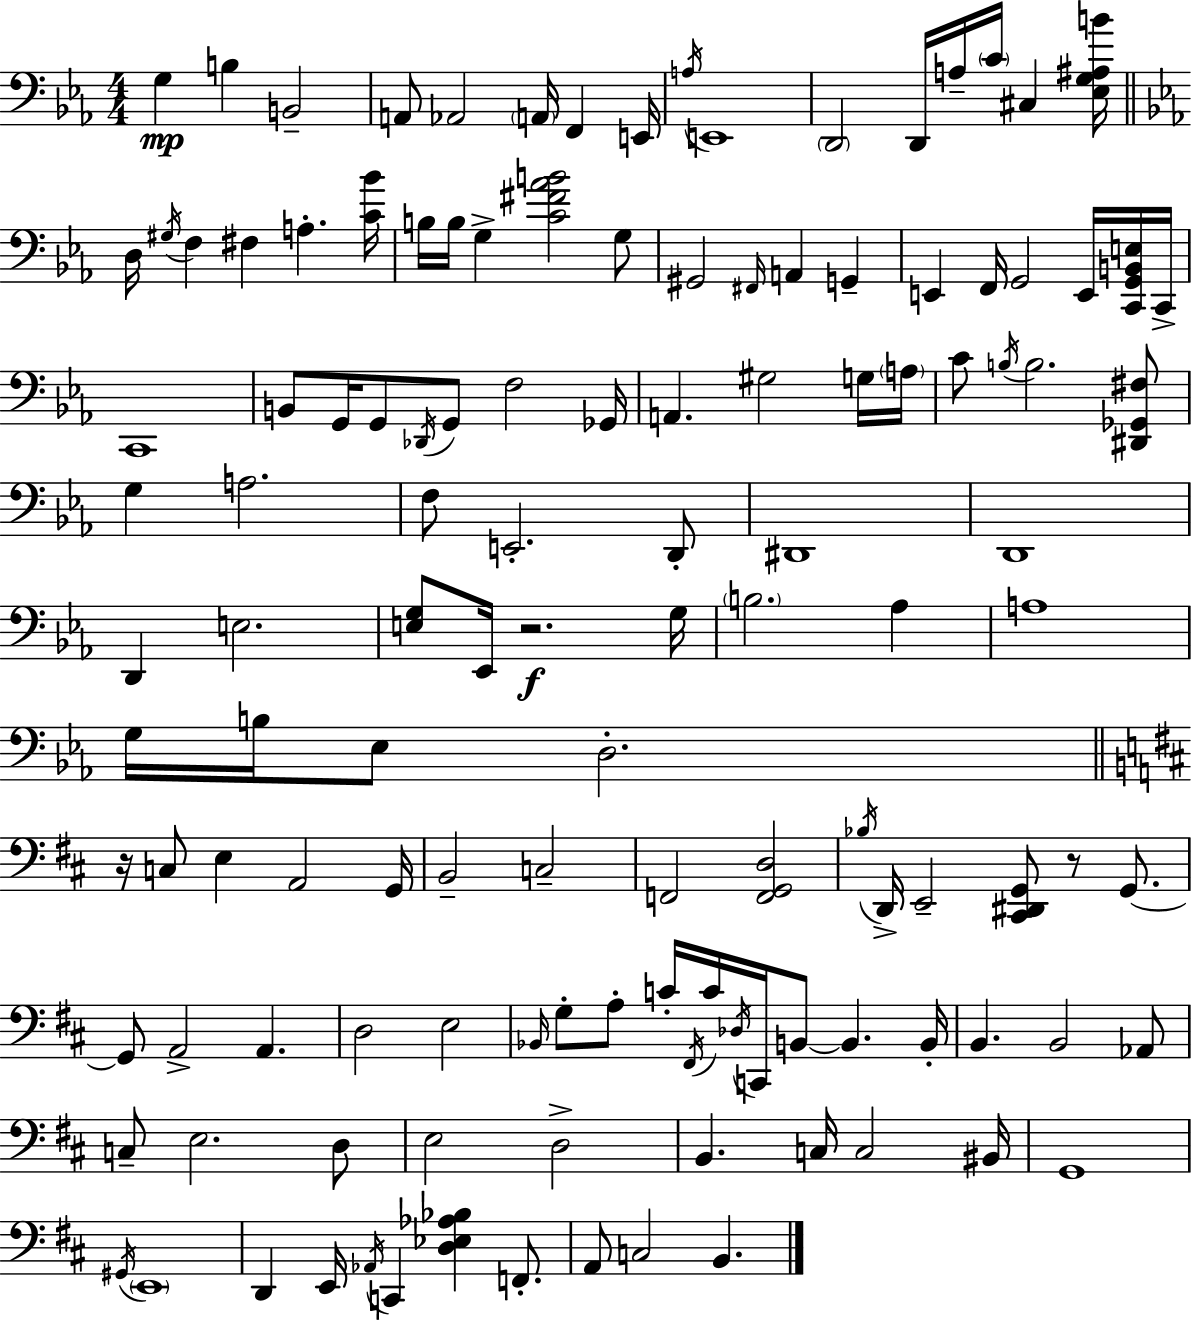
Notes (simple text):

G3/q B3/q B2/h A2/e Ab2/h A2/s F2/q E2/s {A3/s} E2/w D2/h D2/s A3/s C4/s C#3/q [Eb3,G3,A#3,B4]/s D3/s {G#3/s} F3/q F#3/q A3/q. [C4,Bb4]/s B3/s B3/s G3/q [C4,F#4,Ab4,B4]/h G3/e G#2/h {F#2/s} A2/q G2/q E2/q F2/s G2/h E2/s [C2,G2,B2,E3]/s C2/s C2/w B2/e G2/s G2/e {Db2/s} G2/e F3/h Gb2/s A2/q. G#3/h G3/s A3/s C4/e {B3/s} B3/h. [D#2,Gb2,F#3]/e G3/q A3/h. F3/e E2/h. D2/e D#2/w D2/w D2/q E3/h. [E3,G3]/e Eb2/s R/h. G3/s B3/h. Ab3/q A3/w G3/s B3/s Eb3/e D3/h. R/s C3/e E3/q A2/h G2/s B2/h C3/h F2/h [F2,G2,D3]/h {Bb3/s} D2/s E2/h [C#2,D#2,G2]/e R/e G2/e. G2/e A2/h A2/q. D3/h E3/h {Bb2/s} G3/e A3/e C4/s {F#2/s} C4/s {Db3/s} C2/s B2/e B2/q. B2/s B2/q. B2/h Ab2/e C3/e E3/h. D3/e E3/h D3/h B2/q. C3/s C3/h B#2/s G2/w {G#2/s} E2/w D2/q E2/s {Ab2/s} C2/q [D3,Eb3,Ab3,Bb3]/q F2/e. A2/e C3/h B2/q.